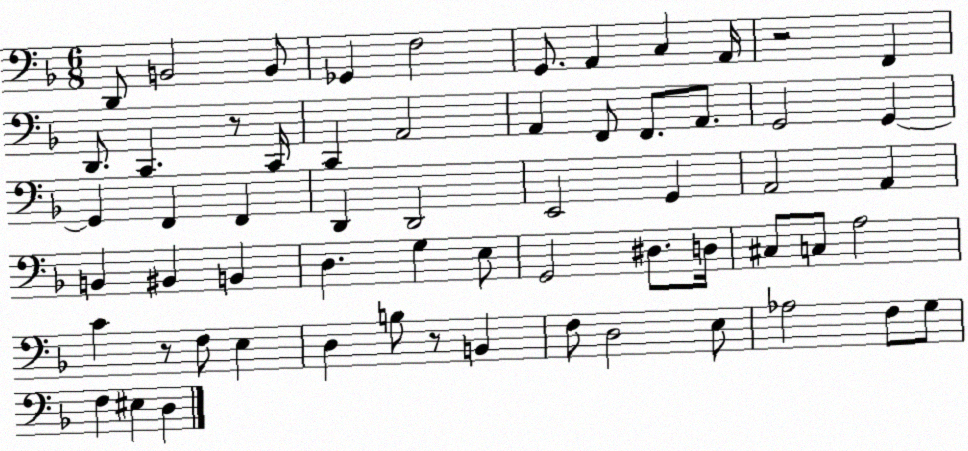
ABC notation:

X:1
T:
M:6/8
L:1/8
K:F clef=bass
D,, =B,,4 =B,, | _G,,2 F,4 | G,,3/2 A,,2 C,2 A,,/2 | z4 F,,2 |
D,,3/2 C,,3 z C,,/2 | C,,2 A,,4 | A,,2 F,, F,,3/2 A,,3/2 | G,,4 G,,2- |
G,,2 F,,2 F,,2 | D,,2 D,,4 | E,,4 G,,2 | A,,4 A,,2 |
=B,,2 ^B,,2 =B,,2 | D,3 G,2 E, | G,,4 ^D,3/2 =D,/2 | ^C, =C, A,4 |
C2 z F, E,2 | D,2 =B, z =B,,2 | F, D,4 E, | _A,4 F, G, |
F,2 ^E,2 D,2 |]